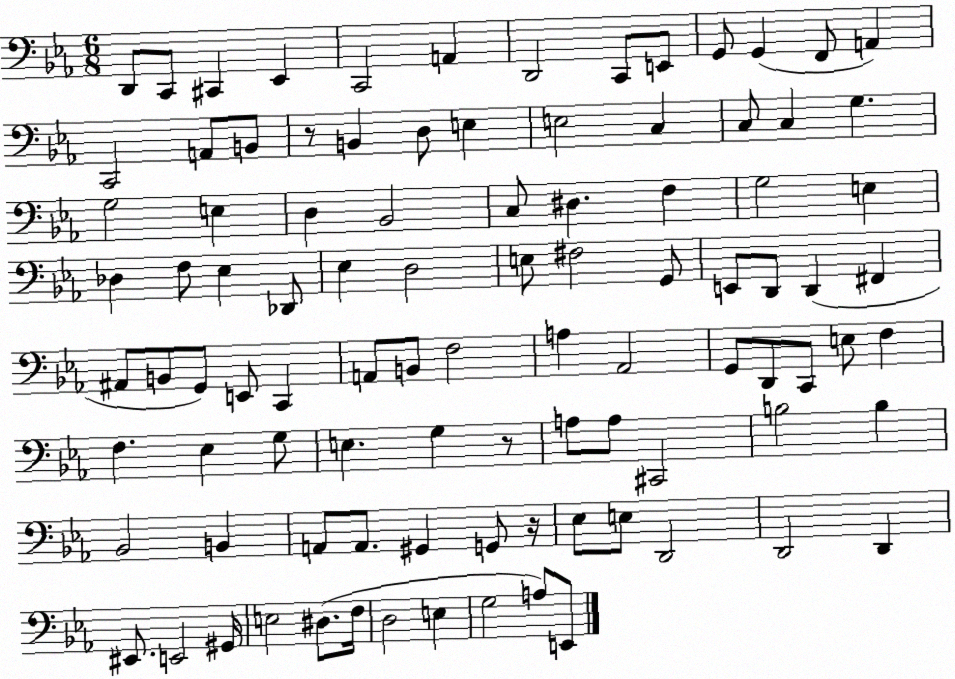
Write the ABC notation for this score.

X:1
T:
M:6/8
L:1/8
K:Eb clef=bass
D,, C,, ^C,,2 E,,2 | C,,4 =A,,2 | D,,4 C,, =E,, | G,, (G,,2 F,, =A,,2) |
C,,4 =A,, =B,, | z =B,,2 D, =E,2 | =E,4 C,2 | C, C,2 G,3 |
G,4 =E,2 | D,2 B,,4 | C, ^D,3 F,2 | G,4 =E,2 |
_D,2 F, E,2 _D,, | E,2 D,4 | =E, ^F,4 G,, | =E,, D,, (D,,2 ^F,,2 |
^A,, =B,, G,,) =E,, C,,2 | =A,, =B,, F,4 | =A,2 _A,,4 | G,, D,, C,, =E, F,2 |
F,3 E,2 G, | =E,3 G,2 z | =A, =A, ^C,,4 | =B,4 =B,2 |
B,,4 =B,,2 | =A,, =A,,3/2 ^G,,2 =G,, z/2 | E, =E, D,,4 | D,,4 D,,2 |
^E,,3/2 =E,,4 ^G,,/2 | =E,4 (^D,3/2 F,/2 | D,4 =E,2 | G,4 =A,) =E,, |]